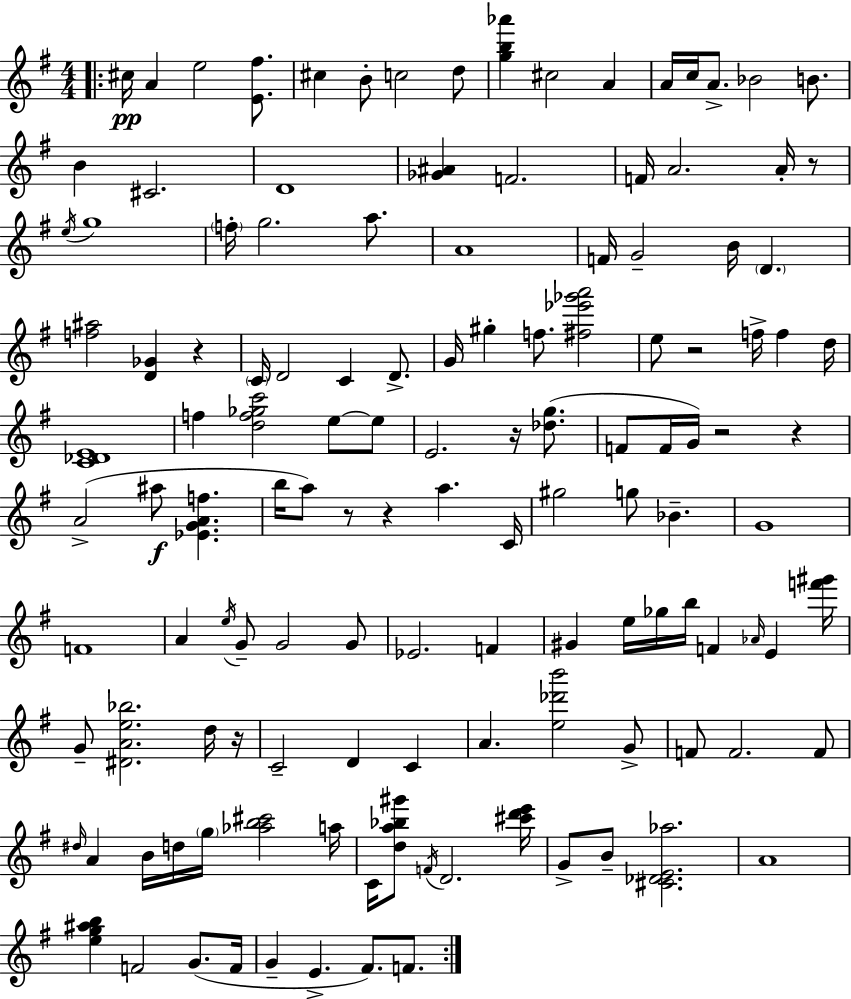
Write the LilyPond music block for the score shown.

{
  \clef treble
  \numericTimeSignature
  \time 4/4
  \key g \major
  \repeat volta 2 { \bar ".|:" cis''16\pp a'4 e''2 <e' fis''>8. | cis''4 b'8-. c''2 d''8 | <g'' b'' aes'''>4 cis''2 a'4 | a'16 c''16 a'8.-> bes'2 b'8. | \break b'4 cis'2. | d'1 | <ges' ais'>4 f'2. | f'16 a'2. a'16-. r8 | \break \acciaccatura { e''16 } g''1 | \parenthesize f''16-. g''2. a''8. | a'1 | f'16 g'2-- b'16 \parenthesize d'4. | \break <f'' ais''>2 <d' ges'>4 r4 | \parenthesize c'16 d'2 c'4 d'8.-> | g'16 gis''4-. f''8. <fis'' ees''' ges''' a'''>2 | e''8 r2 f''16-> f''4 d''16 | \break <c' des' e'>1 | f''4 <d'' f'' ges'' c'''>2 e''8~ e''8 | e'2. r16 <des'' g''>8.( | f'8 f'16 g'16) r2 r4 | \break a'2->( ais''8\f <ees' g' a' f''>4. | b''16 a''8) r8 r4 a''4. c'16 | gis''2 g''8 bes'4.-- | g'1 | \break f'1 | a'4 \acciaccatura { e''16 } g'8-- g'2 g'8 | ees'2. f'4 | gis'4 e''16 ges''16 b''16 f'4 \grace { aes'16 } e'4 <f''' gis'''>16 | \break g'8-- <dis' a' e'' bes''>2. d''16 r16 | c'2-- d'4 c'4 | a'4. <e'' des''' b'''>2 g'8-> | f'8 f'2. f'8 | \break \grace { dis''16 } a'4 b'16 d''16 \parenthesize g''16 <aes'' b'' cis'''>2 a''16 | c'16 <d'' a'' bes'' gis'''>8 \acciaccatura { f'16 } d'2. <cis''' d''' e'''>16 | g'8-> b'8-- <cis' des' e' aes''>2. | a'1 | \break <e'' g'' ais'' b''>4 f'2 g'8.( f'16 | g'4-- e'4.-> fis'8.) f'8. | }
}